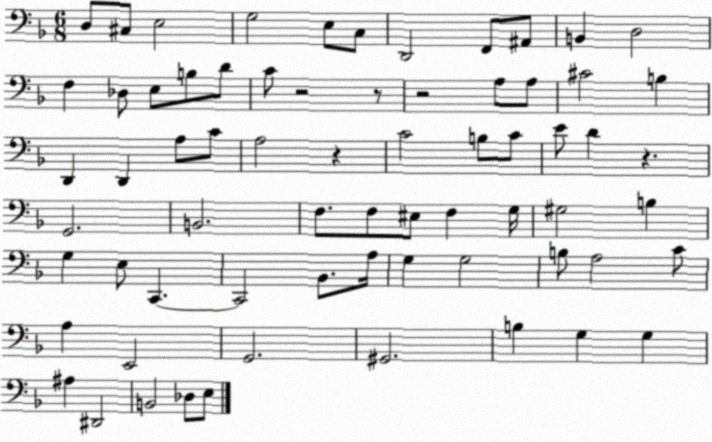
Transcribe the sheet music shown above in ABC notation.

X:1
T:
M:6/8
L:1/8
K:F clef=bass
D, ^C, E,4 | G,4 E, C, | D,,4 F,, ^A,, | =B,,2 D,4 |
F,2 _D, E, =B, =D | C z4 z | z4 A, A, | ^C4 =B,2 |
D,,2 D,,2 A, C | A,4 z2 | C4 =B, C | E D2 z3 |
G,,6 | =B,,6 | F,3/2 F, ^E, F,2 G,/2 | ^G,4 =B,2 |
G,2 E, C,,3- | C,,4 B,,3/2 A,/2 | G,2 G,4 | =B, A,4 C |
A,2 E,,4 | G,,6 | ^G,,6 | =B,2 G,2 G,2 |
^A,2 ^D,,4 | =B,,4 _D, E, |]